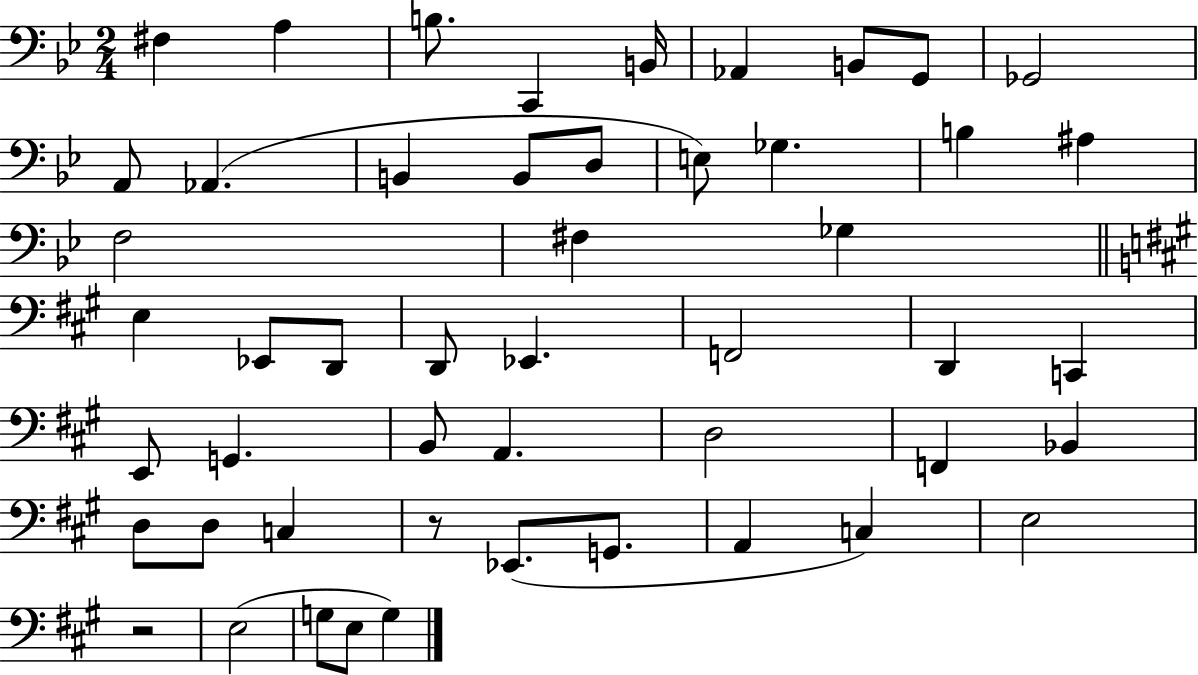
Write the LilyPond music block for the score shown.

{
  \clef bass
  \numericTimeSignature
  \time 2/4
  \key bes \major
  fis4 a4 | b8. c,4 b,16 | aes,4 b,8 g,8 | ges,2 | \break a,8 aes,4.( | b,4 b,8 d8 | e8) ges4. | b4 ais4 | \break f2 | fis4 ges4 | \bar "||" \break \key a \major e4 ees,8 d,8 | d,8 ees,4. | f,2 | d,4 c,4 | \break e,8 g,4. | b,8 a,4. | d2 | f,4 bes,4 | \break d8 d8 c4 | r8 ees,8.( g,8. | a,4 c4) | e2 | \break r2 | e2( | g8 e8 g4) | \bar "|."
}